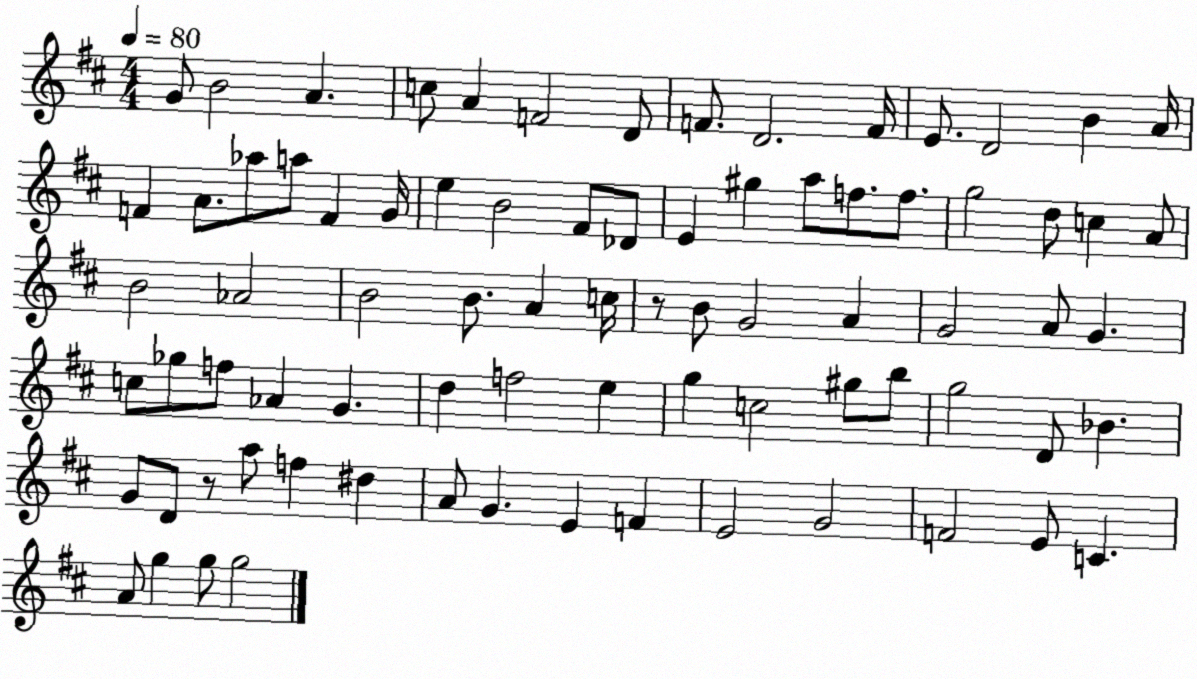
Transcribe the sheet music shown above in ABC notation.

X:1
T:
M:4/4
L:1/8
Q:1/4=80
K:D
G B4 A3 | =c A2 =F4 D | =F3/2 D6 =F/2 | E3/2 D4 B2 A/2 |
=F2 A3/2 _a =a =F2 G/2 | e2 B4 F _D | E2 ^g2 a =f3/2 =f3/2 | g4 d =c2 A |
B4 _A4 | B4 B3/2 A2 =c/2 | z B G4 A2 | G4 A G3 |
=c _g =f _A2 =G3 | d2 =f4 e2 | g2 =c4 ^g b | g4 D _B3 |
G D z a =f2 ^d2 | A G3 E2 =F2 | E4 G4 | =F4 E =C3 |
A g2 g g4 |]